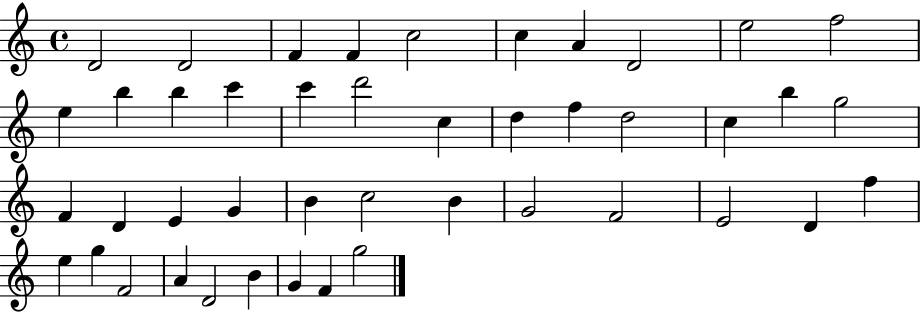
{
  \clef treble
  \time 4/4
  \defaultTimeSignature
  \key c \major
  d'2 d'2 | f'4 f'4 c''2 | c''4 a'4 d'2 | e''2 f''2 | \break e''4 b''4 b''4 c'''4 | c'''4 d'''2 c''4 | d''4 f''4 d''2 | c''4 b''4 g''2 | \break f'4 d'4 e'4 g'4 | b'4 c''2 b'4 | g'2 f'2 | e'2 d'4 f''4 | \break e''4 g''4 f'2 | a'4 d'2 b'4 | g'4 f'4 g''2 | \bar "|."
}